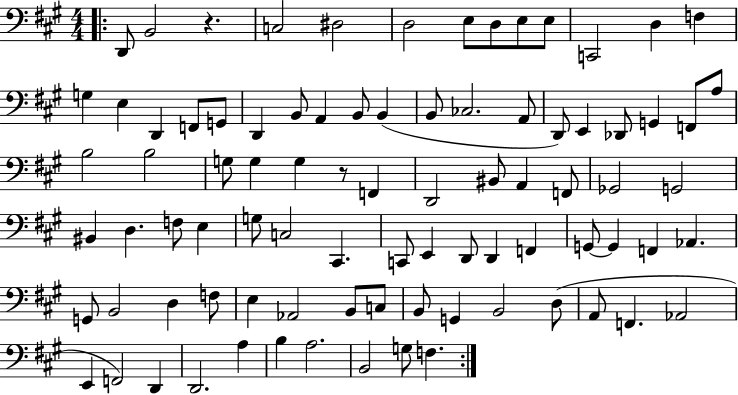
{
  \clef bass
  \numericTimeSignature
  \time 4/4
  \key a \major
  \repeat volta 2 { \bar ".|:" d,8 b,2 r4. | c2 dis2 | d2 e8 d8 e8 e8 | c,2 d4 f4 | \break g4 e4 d,4 f,8 g,8 | d,4 b,8 a,4 b,8 b,4( | b,8 ces2. a,8 | d,8) e,4 des,8 g,4 f,8 a8 | \break b2 b2 | g8 g4 g4 r8 f,4 | d,2 bis,8 a,4 f,8 | ges,2 g,2 | \break bis,4 d4. f8 e4 | g8 c2 cis,4. | c,8 e,4 d,8 d,4 f,4 | g,8~ g,4 f,4 aes,4. | \break g,8 b,2 d4 f8 | e4 aes,2 b,8 c8 | b,8 g,4 b,2 d8( | a,8 f,4. aes,2 | \break e,4 f,2) d,4 | d,2. a4 | b4 a2. | b,2 g8 f4. | \break }
}